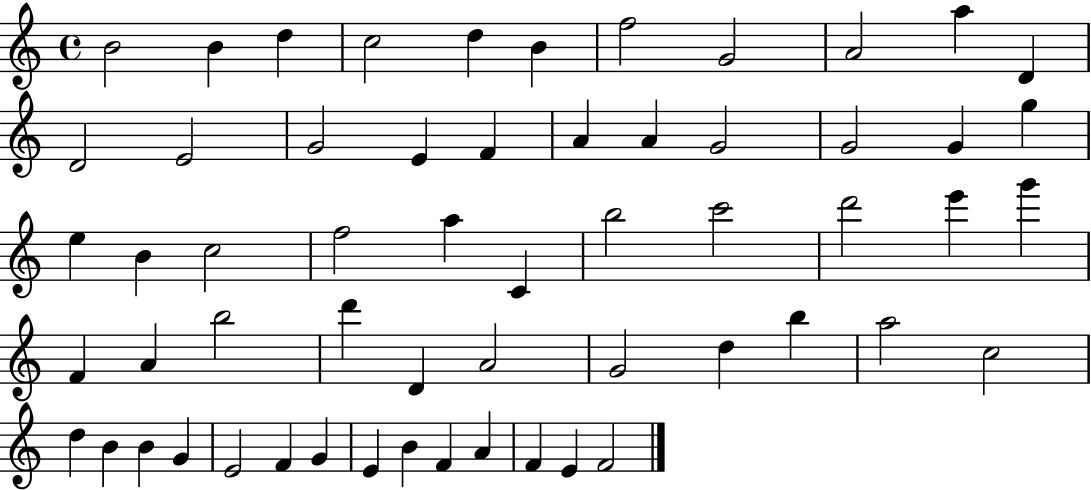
B4/h B4/q D5/q C5/h D5/q B4/q F5/h G4/h A4/h A5/q D4/q D4/h E4/h G4/h E4/q F4/q A4/q A4/q G4/h G4/h G4/q G5/q E5/q B4/q C5/h F5/h A5/q C4/q B5/h C6/h D6/h E6/q G6/q F4/q A4/q B5/h D6/q D4/q A4/h G4/h D5/q B5/q A5/h C5/h D5/q B4/q B4/q G4/q E4/h F4/q G4/q E4/q B4/q F4/q A4/q F4/q E4/q F4/h